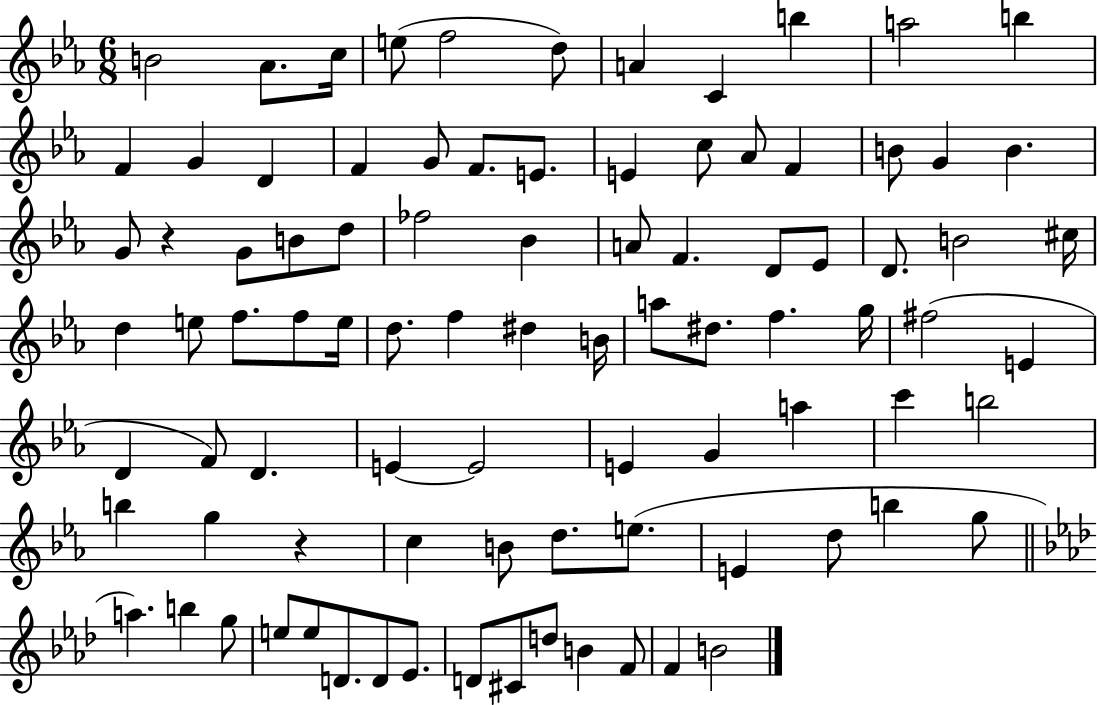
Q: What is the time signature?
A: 6/8